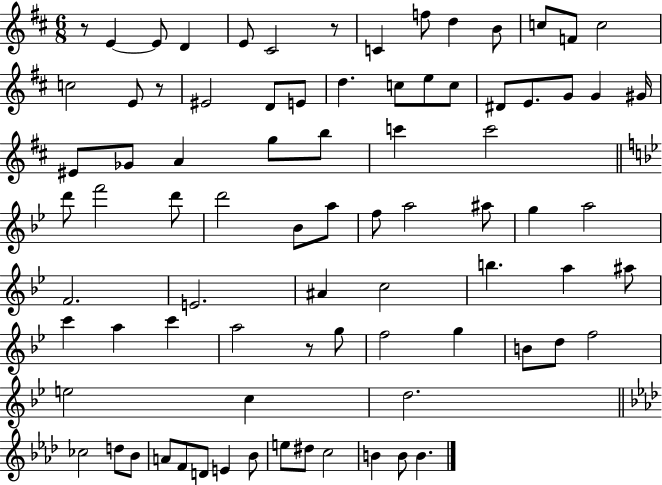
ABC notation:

X:1
T:
M:6/8
L:1/8
K:D
z E2- E D2 | E C4 z | =C2 =f d2 B | =c =F =c4 |
=c4 E z | ^E4 D =E | d3 =c e =c | ^D E3/2 G G2 ^G/2 |
^E _G A2 =g b | =c'2 =c'4 ||
K:Bb
d' f'4 d' | d'4 B a | f a4 ^a | g2 a4 |
F6 | =E6 | ^A2 c4 | =b3 a2 ^a |
c'2 a2 c'2 | a4 z g | f4 g2 | =B d f4 |
=e4 c2 | d6 ||
K:Fm
_c4 =d B | =A F =D =E2 B | =e ^d c4 | =B2 =B =B3 |]